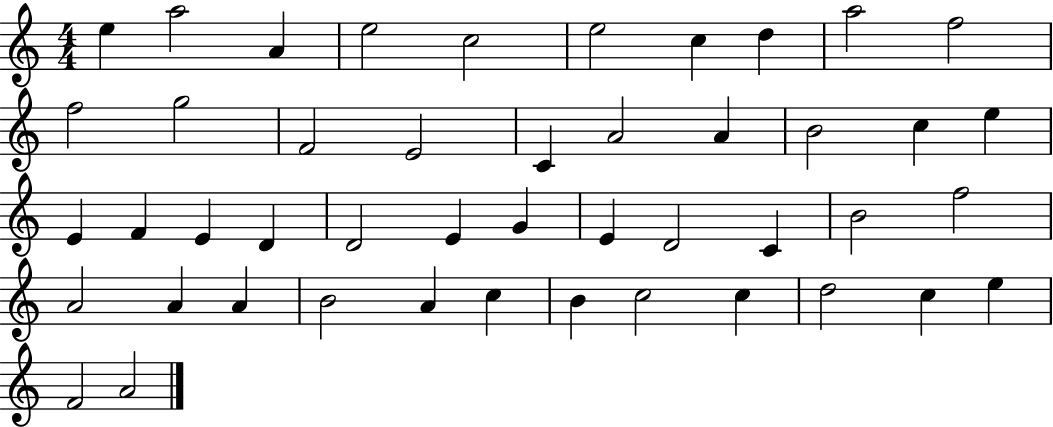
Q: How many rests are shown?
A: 0